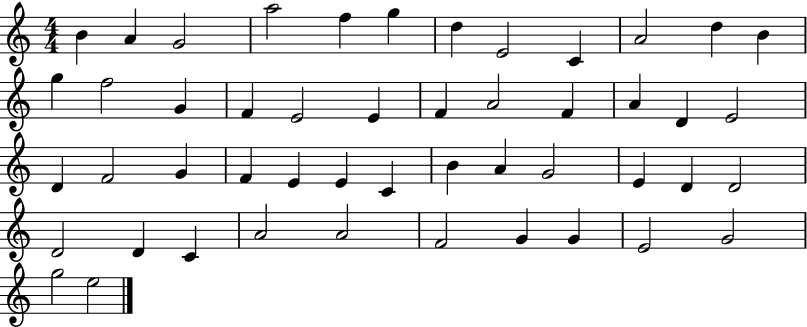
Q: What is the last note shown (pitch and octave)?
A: E5